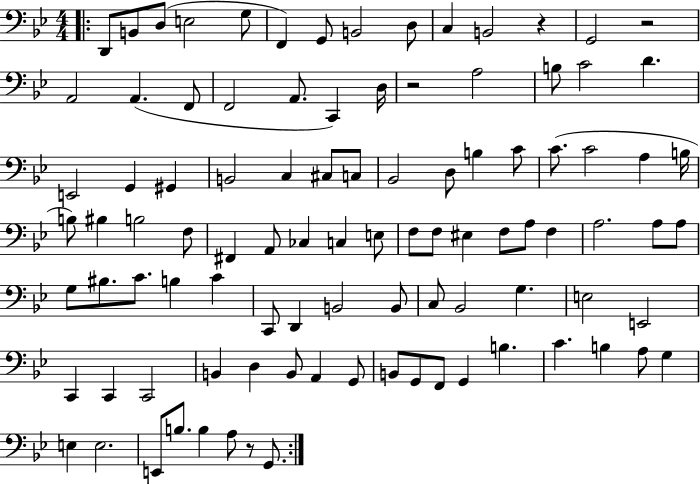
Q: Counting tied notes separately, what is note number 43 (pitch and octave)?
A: F#2